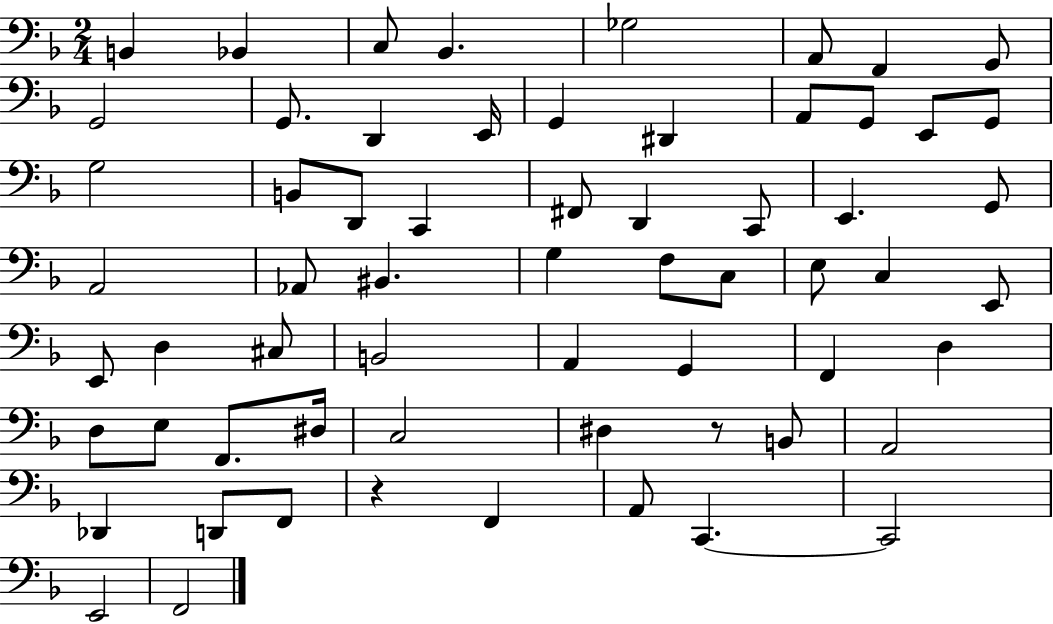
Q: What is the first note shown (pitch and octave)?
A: B2